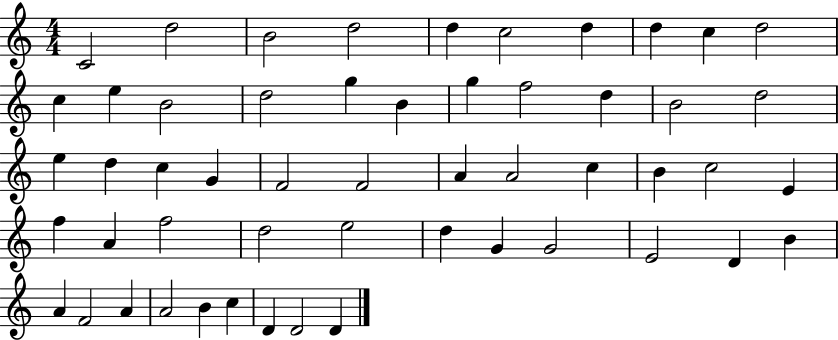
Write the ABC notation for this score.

X:1
T:
M:4/4
L:1/8
K:C
C4 d4 | B4 d4 | d2 c4 d2 | d2 c2 d4 |
c2 e2 B4 | d4 g2 B2 | g2 f4 d2 | B4 d4 |
e2 d2 c2 G2 | F4 F4 | A2 A4 c2 | B2 c4 E2 |
f2 A2 f4 | d4 e4 | d2 G2 G4 | E4 D2 B2 |
A2 F4 A2 | A4 B2 c2 | D2 D4 D2 |]